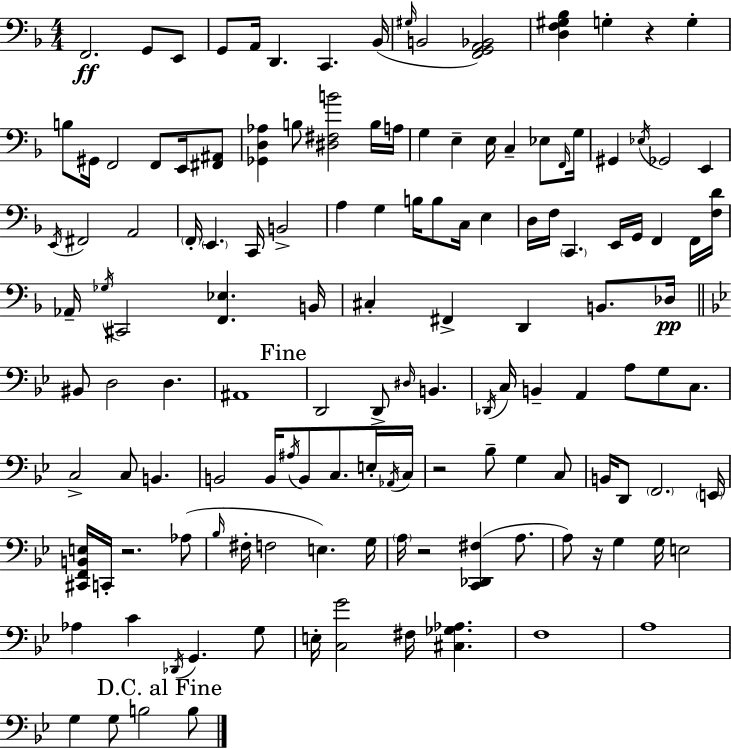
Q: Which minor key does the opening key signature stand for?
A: D minor